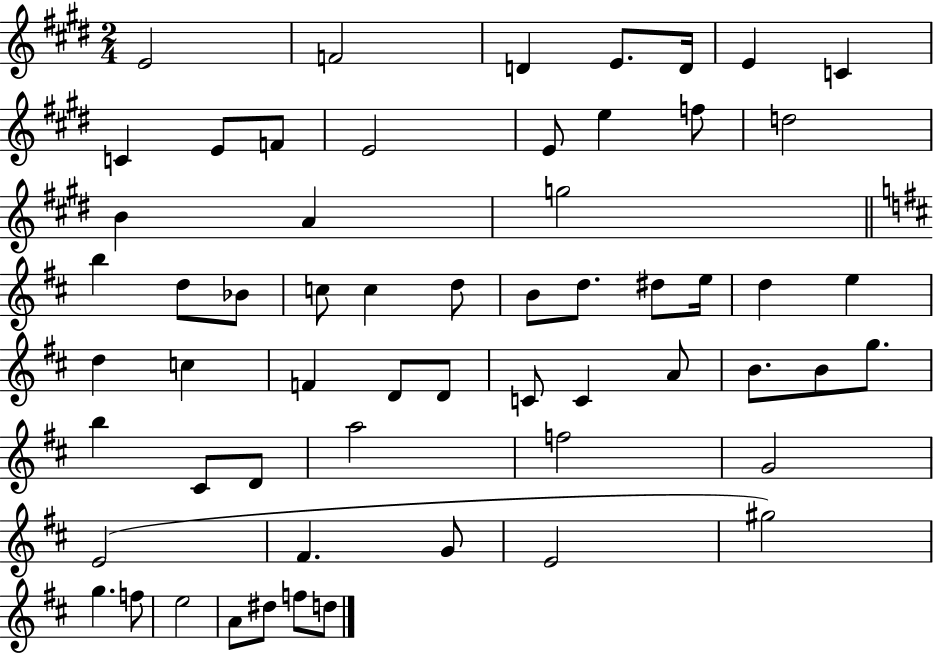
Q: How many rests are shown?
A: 0